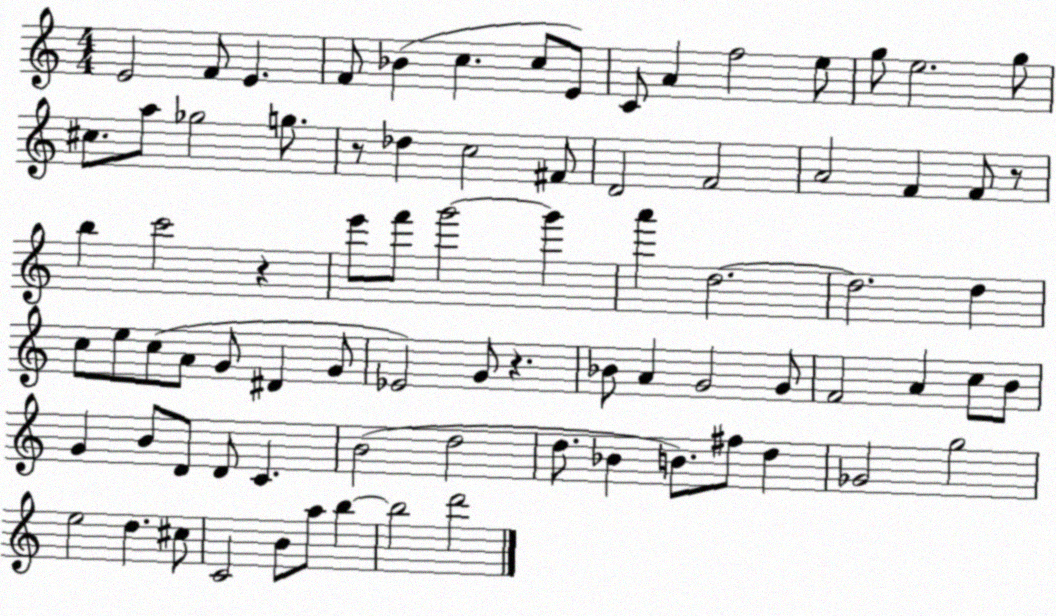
X:1
T:
M:4/4
L:1/8
K:C
E4 F E3 | F (_B2 c3 c E) | C A2 f4 e | g e6 g |
^c3/2 a _g4 =g3/2 | z _d2 c4 ^F | D4 F4 | A4 F2 F z |
b2 c'4 z2 | e' f' g'4- g'2 | a'2 d6- | d6 d2 |
c e (c A G ^D2 G | _E4) G z3 | _B A2 G4 G | F4 A2 c B |
G2 B D D C3 | (B4 d4 | d3/2 _B2 =B3/2) ^f d2 | _G4 =g4 |
e4 d3 ^c | C4 B a b2- | b4 d'4 |]